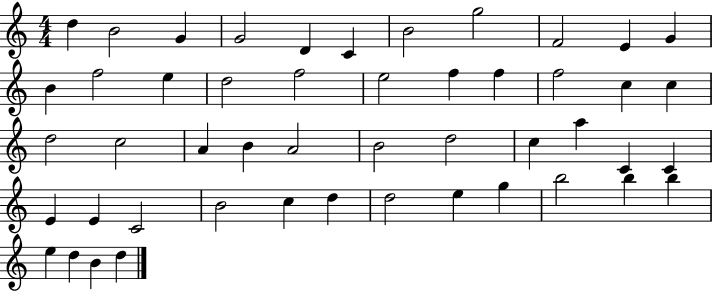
{
  \clef treble
  \numericTimeSignature
  \time 4/4
  \key c \major
  d''4 b'2 g'4 | g'2 d'4 c'4 | b'2 g''2 | f'2 e'4 g'4 | \break b'4 f''2 e''4 | d''2 f''2 | e''2 f''4 f''4 | f''2 c''4 c''4 | \break d''2 c''2 | a'4 b'4 a'2 | b'2 d''2 | c''4 a''4 c'4 c'4 | \break e'4 e'4 c'2 | b'2 c''4 d''4 | d''2 e''4 g''4 | b''2 b''4 b''4 | \break e''4 d''4 b'4 d''4 | \bar "|."
}